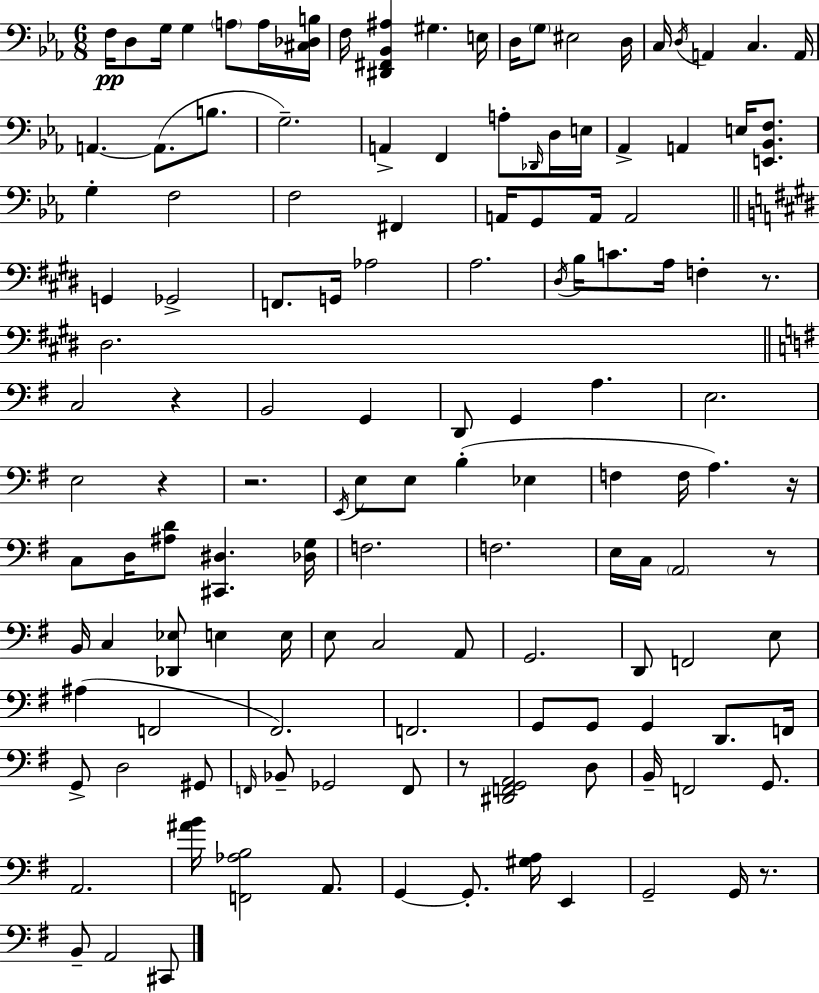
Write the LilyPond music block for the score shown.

{
  \clef bass
  \numericTimeSignature
  \time 6/8
  \key c \minor
  f16\pp d8 g16 g4 \parenthesize a8 a16 <cis des b>16 | f16 <dis, fis, bes, ais>4 gis4. e16 | d16 \parenthesize g8 eis2 d16 | c16 \acciaccatura { d16 } a,4 c4. a,16 | \break a,4.~ a,8.( b8. | g2.--) | a,4-> f,4 a8-. \grace { des,16 } d16 e16 | aes,4-> a,4 e16 <e, bes, f>8. | \break g4-. f2 | f2 fis,4 | a,16 g,8 a,16 a,2 | \bar "||" \break \key e \major g,4 ges,2-> | f,8. g,16 aes2 | a2. | \acciaccatura { dis16 } b16 c'8. a16 f4-. r8. | \break dis2. | \bar "||" \break \key e \minor c2 r4 | b,2 g,4 | d,8 g,4 a4. | e2. | \break e2 r4 | r2. | \acciaccatura { e,16 } e8 e8 b4-.( ees4 | f4 f16 a4.) r16 | \break c8 d16 <ais d'>8 <cis, dis>4. <des g>16 | f2. | f2. | e16 c16 \parenthesize a,2 r8 | \break b,16 c4 <des, ees>8 e4 e16 | e8 c2 a,8 | g,2. | d,8 f,2 e8 | \break ais4( f,2 | fis,2.) | f,2. | g,8 g,8 g,4 d,8. f,16 | \break g,8-> d2 gis,8 | \grace { f,16 } bes,8-- ges,2 f,8 | r8 <dis, f, g, a,>2 d8 | b,16-- f,2 g,8. | \break a,2. | <ais' b'>16 <f, aes b>2 a,8. | g,4~ g,8.-. <gis a>16 e,4 | g,2-- g,16 r8. | \break b,8-- a,2 cis,8 | \bar "|."
}